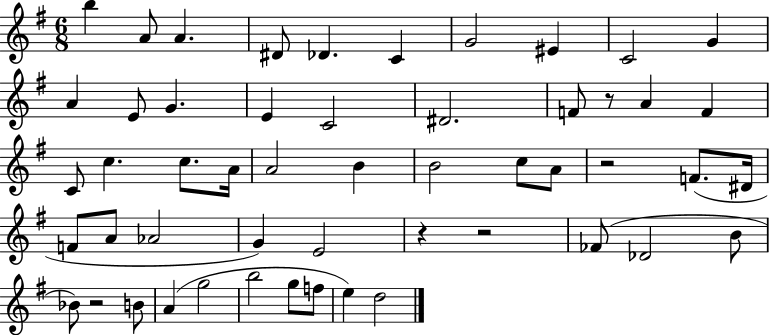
{
  \clef treble
  \numericTimeSignature
  \time 6/8
  \key g \major
  b''4 a'8 a'4. | dis'8 des'4. c'4 | g'2 eis'4 | c'2 g'4 | \break a'4 e'8 g'4. | e'4 c'2 | dis'2. | f'8 r8 a'4 f'4 | \break c'8 c''4. c''8. a'16 | a'2 b'4 | b'2 c''8 a'8 | r2 f'8.( dis'16 | \break f'8 a'8 aes'2 | g'4) e'2 | r4 r2 | fes'8( des'2 b'8 | \break bes'8) r2 b'8 | a'4( g''2 | b''2 g''8 f''8 | e''4) d''2 | \break \bar "|."
}